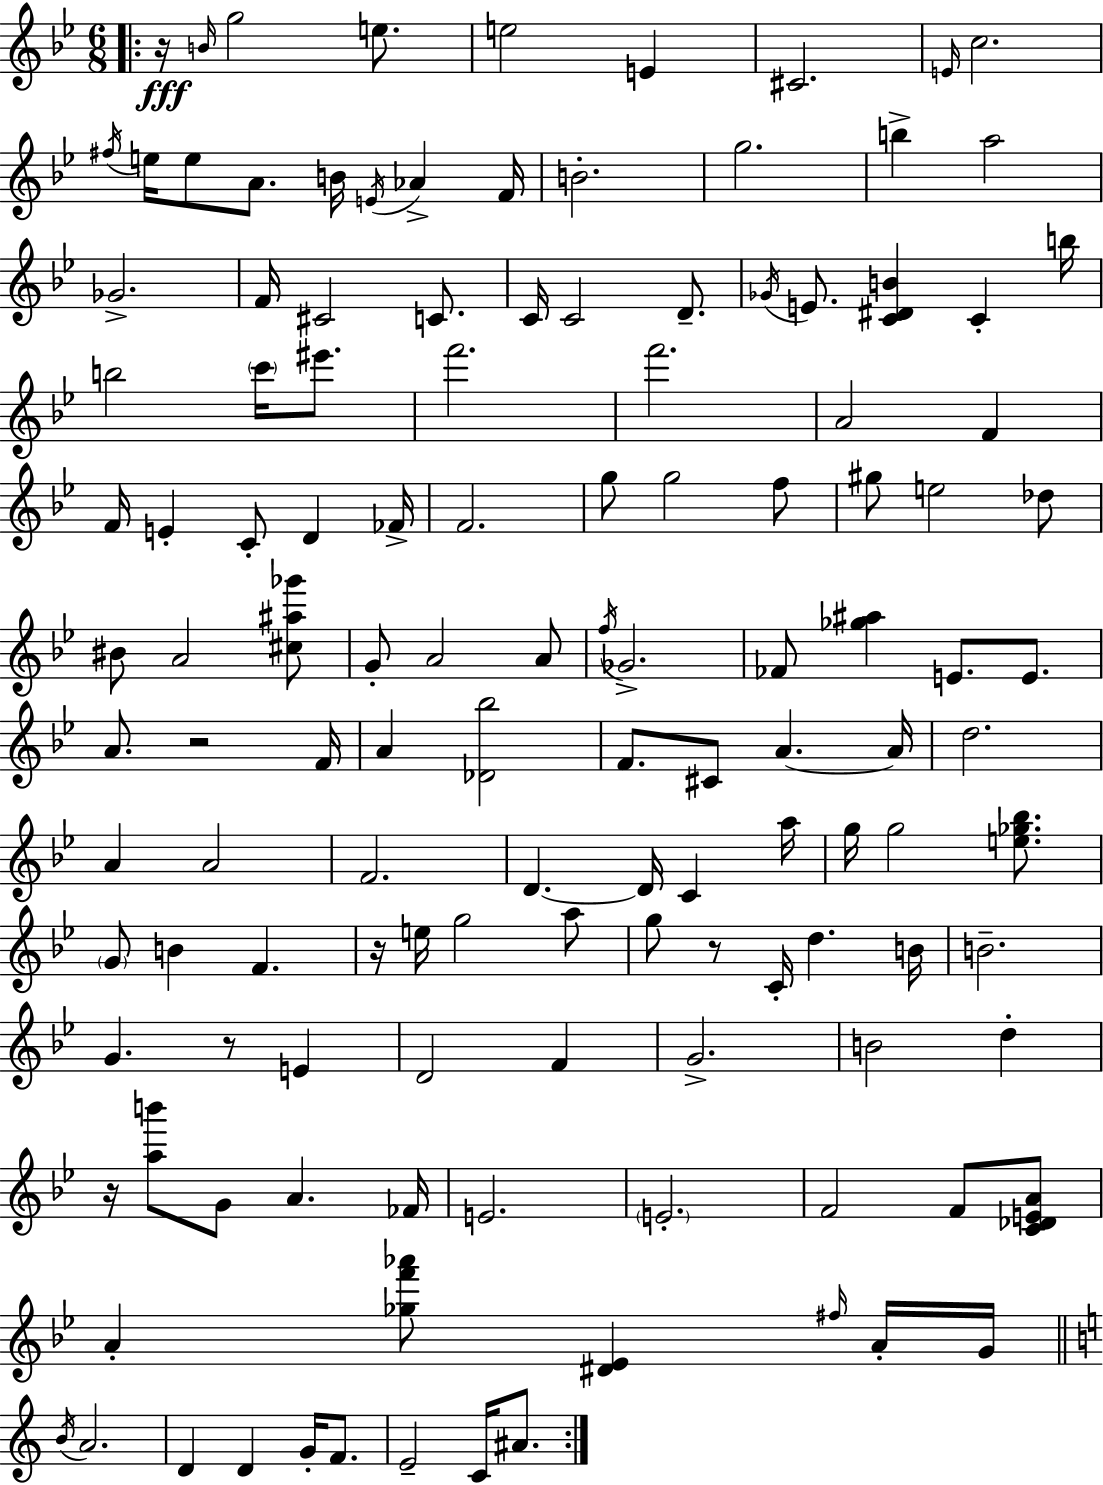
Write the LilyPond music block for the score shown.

{
  \clef treble
  \numericTimeSignature
  \time 6/8
  \key g \minor
  \repeat volta 2 { \bar ".|:" r16\fff \grace { b'16 } g''2 e''8. | e''2 e'4 | cis'2. | \grace { e'16 } c''2. | \break \acciaccatura { fis''16 } e''16 e''8 a'8. b'16 \acciaccatura { e'16 } aes'4-> f'16 | b'2.-. | g''2. | b''4-> a''2 | \break ges'2.-> | f'16 cis'2 c'8. | c'16 c'2 d'8.-- | \acciaccatura { ges'16 } e'8. <c' dis' b'>4 c'4-. b''16 | \break b''2 \parenthesize c'''16 eis'''8. | f'''2. | f'''2. | a'2 f'4 | \break f'16 e'4-. c'8-. d'4 fes'16-> | f'2. | g''8 g''2 f''8 | gis''8 e''2 des''8 | \break bis'8 a'2 <cis'' ais'' ges'''>8 | g'8-. a'2 a'8 | \acciaccatura { f''16 } ges'2.-> | fes'8 <ges'' ais''>4 e'8. e'8. | \break a'8. r2 f'16 | a'4 <des' bes''>2 | f'8. cis'8 a'4.~ a'16 | d''2. | \break a'4 a'2 | f'2. | d'4.~ d'16 c'4 a''16 | g''16 g''2 <e'' ges'' bes''>8. | \break \parenthesize g'8 b'4 f'4. | r16 e''16 g''2 a''8 | g''8 r8 c'16-. d''4. b'16 | b'2.-- | \break g'4. r8 e'4 | d'2 f'4 | g'2.-> | b'2 d''4-. | \break r16 <a'' b'''>8 g'8 a'4. fes'16 | e'2. | \parenthesize e'2.-. | f'2 f'8 <c' des' e' a'>8 | \break a'4-. <ges'' f''' aes'''>8 <dis' ees'>4 \grace { fis''16 } a'16-. g'16 | \bar "||" \break \key c \major \acciaccatura { b'16 } a'2. | d'4 d'4 g'16-. f'8. | e'2-- c'16 ais'8. | }
}